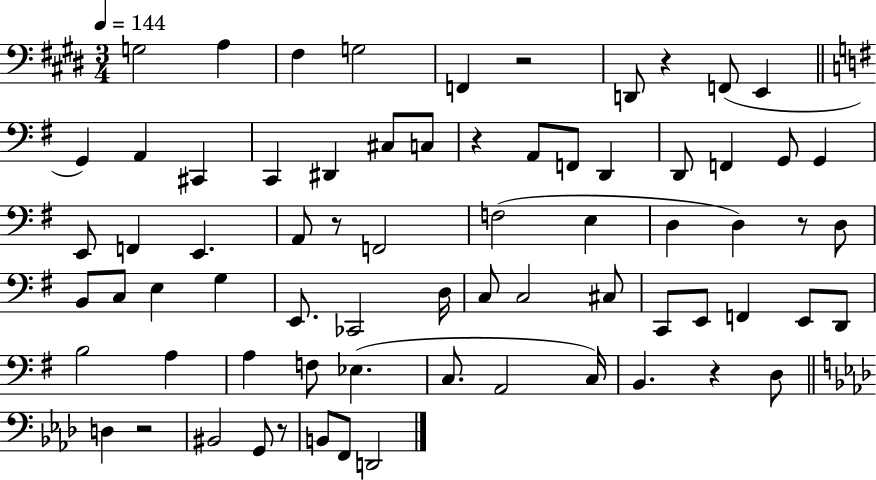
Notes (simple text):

G3/h A3/q F#3/q G3/h F2/q R/h D2/e R/q F2/e E2/q G2/q A2/q C#2/q C2/q D#2/q C#3/e C3/e R/q A2/e F2/e D2/q D2/e F2/q G2/e G2/q E2/e F2/q E2/q. A2/e R/e F2/h F3/h E3/q D3/q D3/q R/e D3/e B2/e C3/e E3/q G3/q E2/e. Cb2/h D3/s C3/e C3/h C#3/e C2/e E2/e F2/q E2/e D2/e B3/h A3/q A3/q F3/e Eb3/q. C3/e. A2/h C3/s B2/q. R/q D3/e D3/q R/h B#2/h G2/e R/e B2/e F2/e D2/h